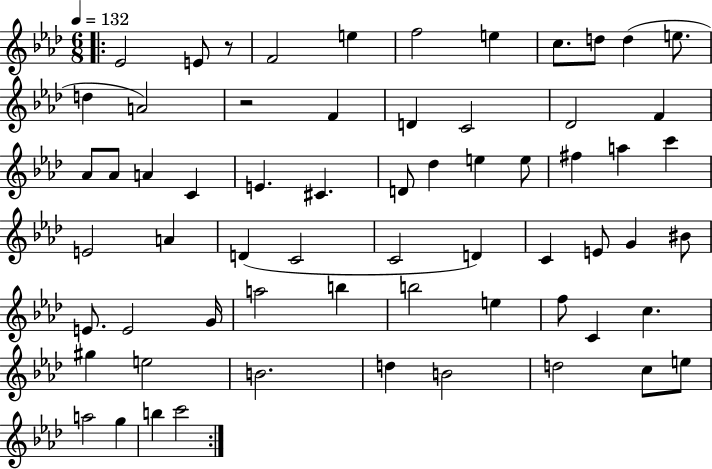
{
  \clef treble
  \numericTimeSignature
  \time 6/8
  \key aes \major
  \tempo 4 = 132
  \repeat volta 2 { \bar ".|:" ees'2 e'8 r8 | f'2 e''4 | f''2 e''4 | c''8. d''8 d''4( e''8. | \break d''4 a'2) | r2 f'4 | d'4 c'2 | des'2 f'4 | \break aes'8 aes'8 a'4 c'4 | e'4. cis'4. | d'8 des''4 e''4 e''8 | fis''4 a''4 c'''4 | \break e'2 a'4 | d'4( c'2 | c'2 d'4) | c'4 e'8 g'4 bis'8 | \break e'8. e'2 g'16 | a''2 b''4 | b''2 e''4 | f''8 c'4 c''4. | \break gis''4 e''2 | b'2. | d''4 b'2 | d''2 c''8 e''8 | \break a''2 g''4 | b''4 c'''2 | }
}